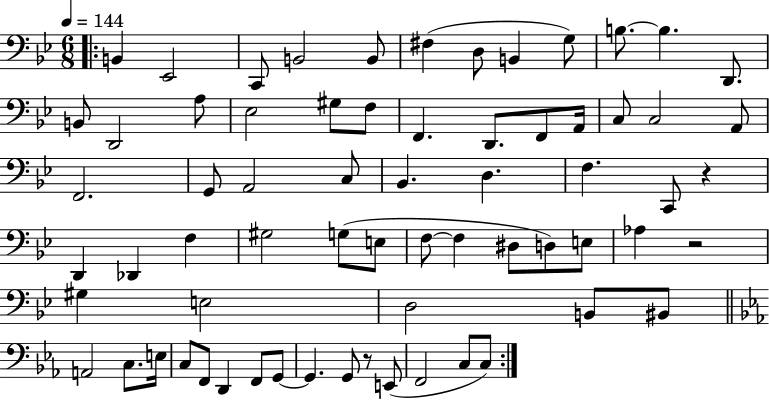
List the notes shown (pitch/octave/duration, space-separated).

B2/q Eb2/h C2/e B2/h B2/e F#3/q D3/e B2/q G3/e B3/e. B3/q. D2/e. B2/e D2/h A3/e Eb3/h G#3/e F3/e F2/q. D2/e. F2/e A2/s C3/e C3/h A2/e F2/h. G2/e A2/h C3/e Bb2/q. D3/q. F3/q. C2/e R/q D2/q Db2/q F3/q G#3/h G3/e E3/e F3/e F3/q D#3/e D3/e E3/e Ab3/q R/h G#3/q E3/h D3/h B2/e B#2/e A2/h C3/e. E3/s C3/e F2/e D2/q F2/e G2/e G2/q. G2/e R/e E2/e F2/h C3/e C3/e